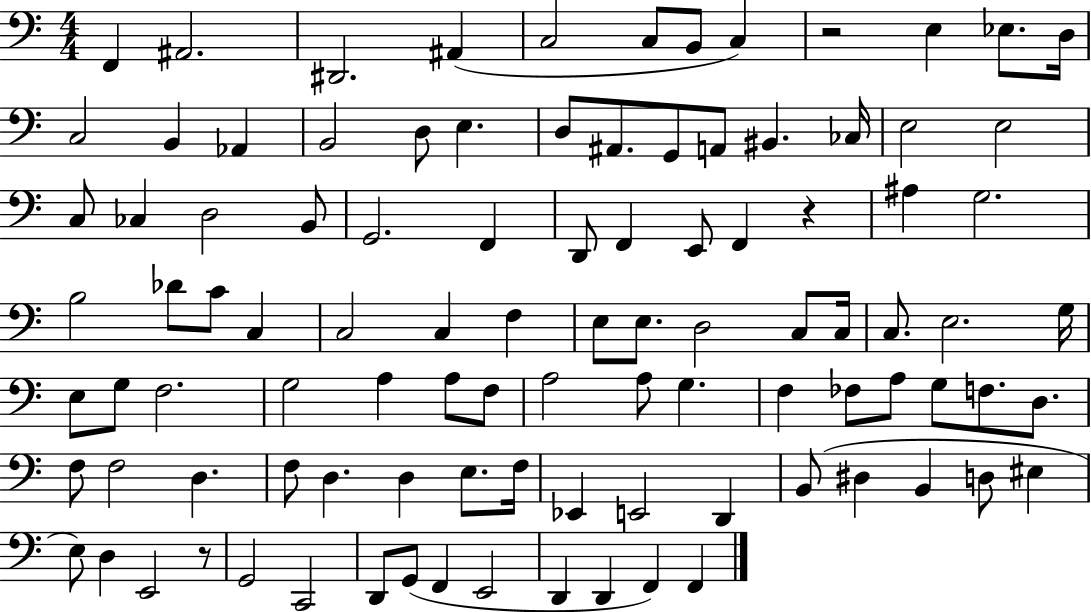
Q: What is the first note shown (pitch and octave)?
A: F2